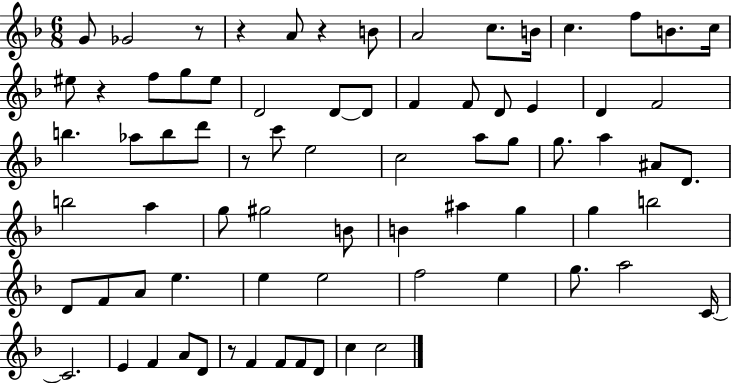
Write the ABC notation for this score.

X:1
T:
M:6/8
L:1/8
K:F
G _G4 z | z2 A z2 =B | A4 c3/2 =B/2 | c3 f =B3/2 c/2 |
^e z2 f g ^e | D4 D- D | F2 F D E2 | D2 F4 |
=b3 _a =b d' | z c' e4 | c4 a g | g3/2 a2 ^A D3/2 |
=b4 a2 | g ^g4 =B | =B2 ^a2 g2 | g2 =b4 |
D F A e3 | e2 e4 | f4 e2 | g3/2 a4 C/2- |
C6 | E2 F2 A D | z F2 F F D | c2 c4 |]